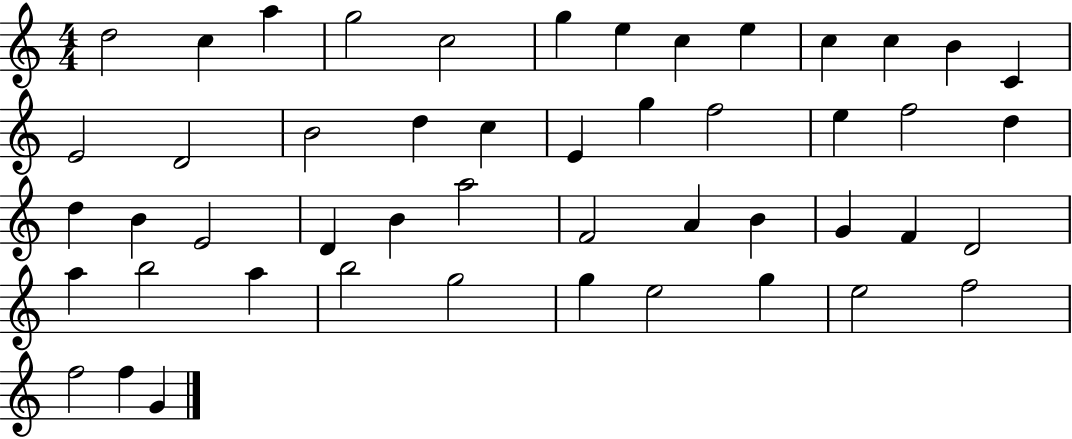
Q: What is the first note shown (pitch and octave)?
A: D5